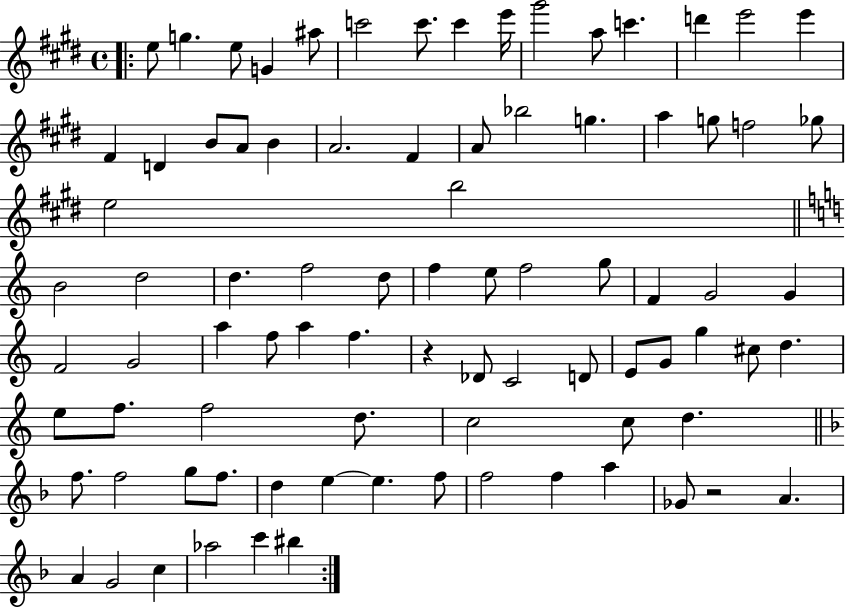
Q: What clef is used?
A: treble